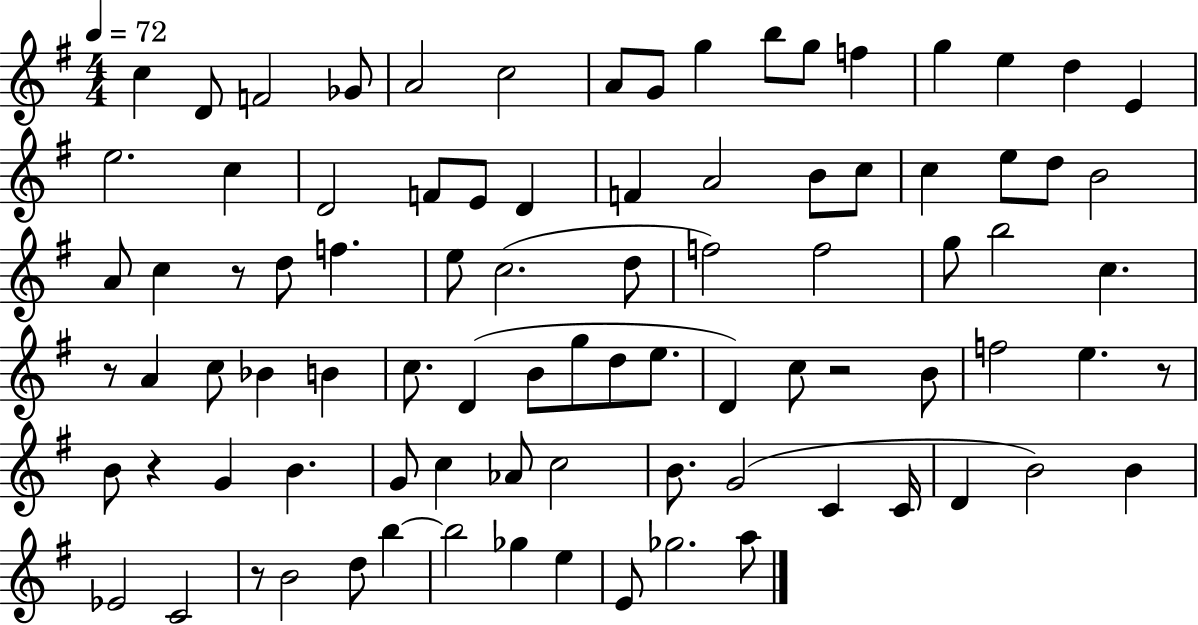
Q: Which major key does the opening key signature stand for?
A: G major